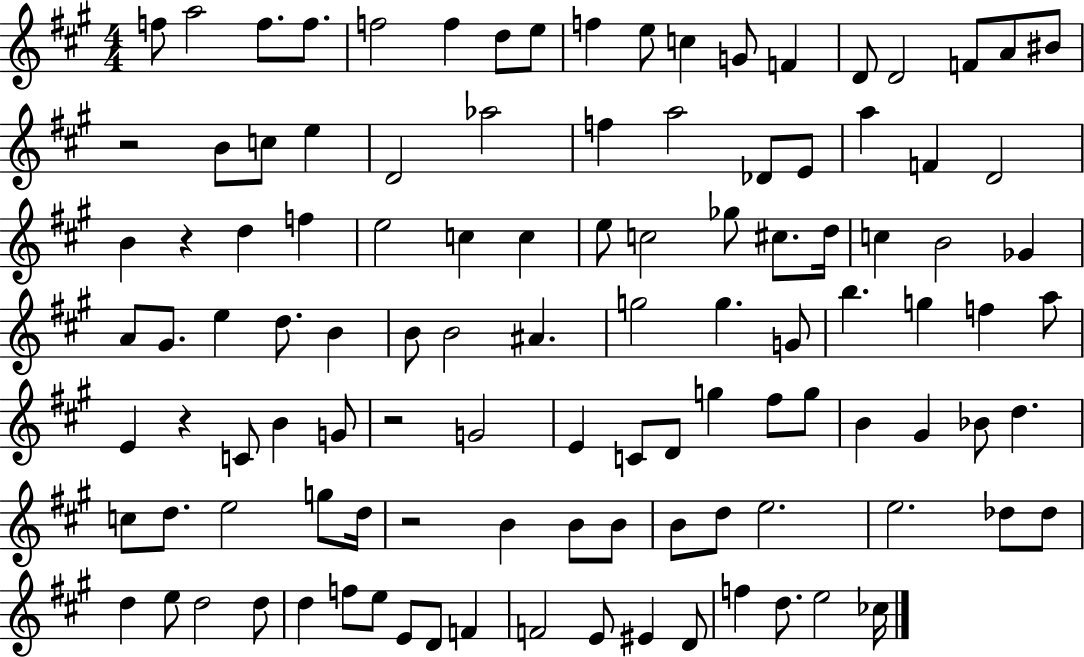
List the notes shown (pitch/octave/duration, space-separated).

F5/e A5/h F5/e. F5/e. F5/h F5/q D5/e E5/e F5/q E5/e C5/q G4/e F4/q D4/e D4/h F4/e A4/e B#4/e R/h B4/e C5/e E5/q D4/h Ab5/h F5/q A5/h Db4/e E4/e A5/q F4/q D4/h B4/q R/q D5/q F5/q E5/h C5/q C5/q E5/e C5/h Gb5/e C#5/e. D5/s C5/q B4/h Gb4/q A4/e G#4/e. E5/q D5/e. B4/q B4/e B4/h A#4/q. G5/h G5/q. G4/e B5/q. G5/q F5/q A5/e E4/q R/q C4/e B4/q G4/e R/h G4/h E4/q C4/e D4/e G5/q F#5/e G5/e B4/q G#4/q Bb4/e D5/q. C5/e D5/e. E5/h G5/e D5/s R/h B4/q B4/e B4/e B4/e D5/e E5/h. E5/h. Db5/e Db5/e D5/q E5/e D5/h D5/e D5/q F5/e E5/e E4/e D4/e F4/q F4/h E4/e E#4/q D4/e F5/q D5/e. E5/h Cb5/s